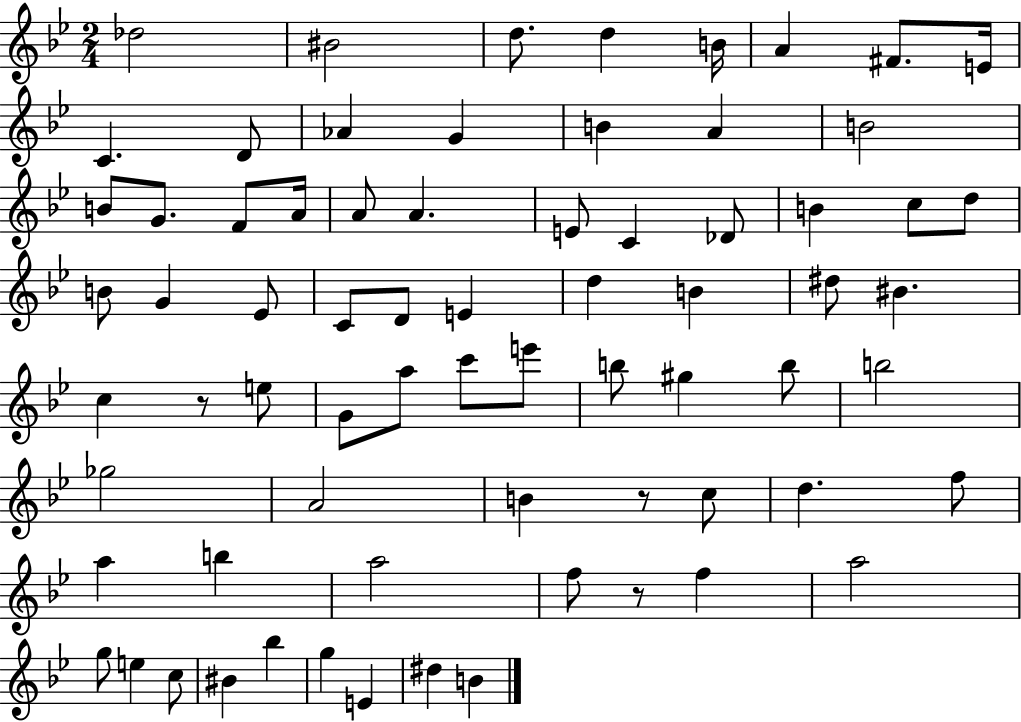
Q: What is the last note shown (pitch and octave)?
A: B4